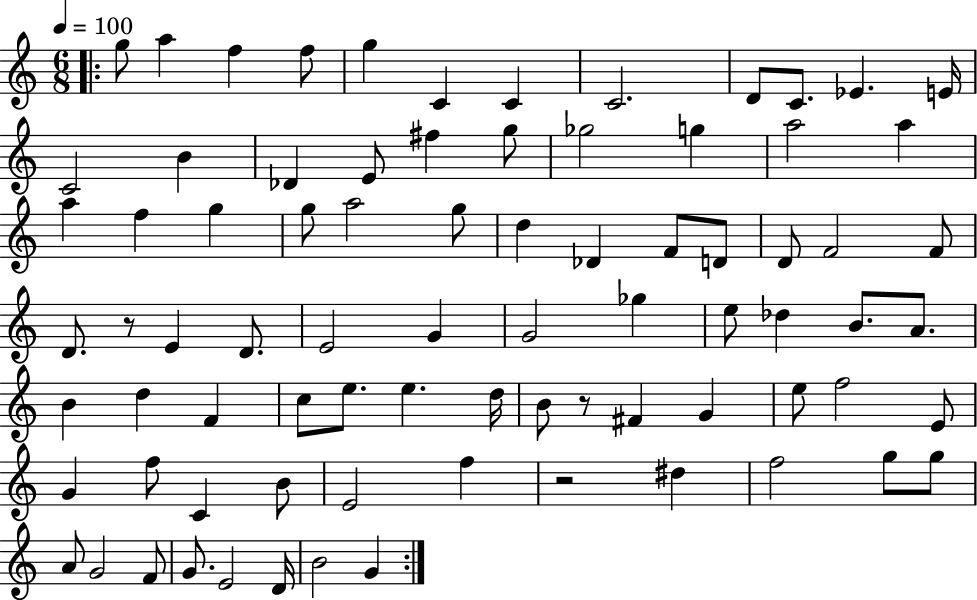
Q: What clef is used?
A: treble